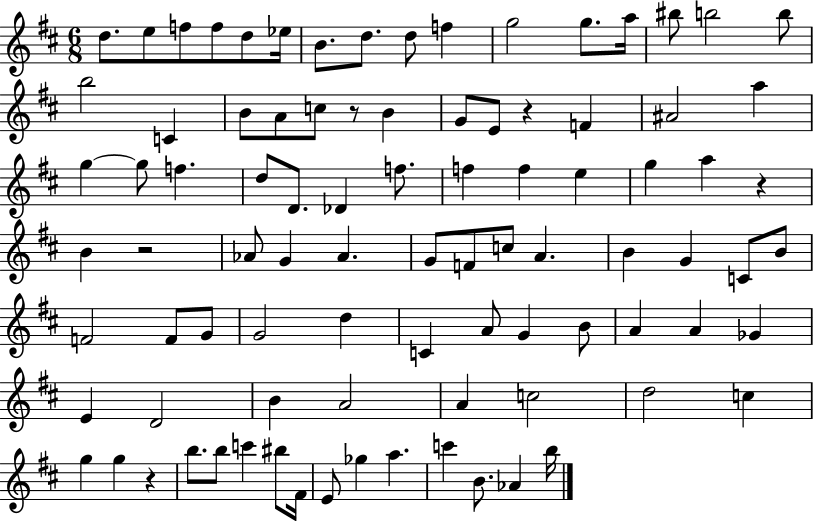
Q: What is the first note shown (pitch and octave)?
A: D5